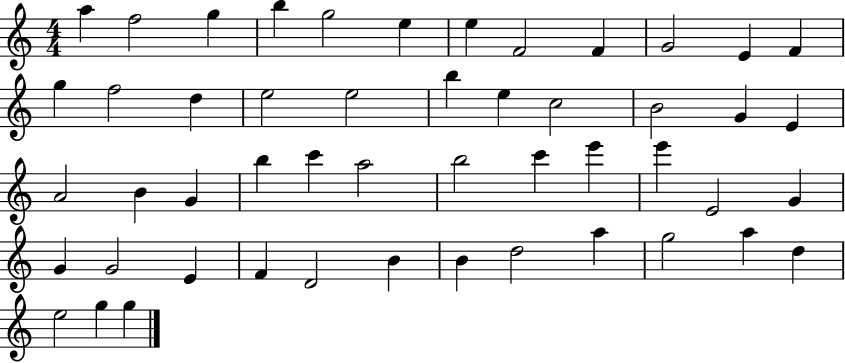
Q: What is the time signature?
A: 4/4